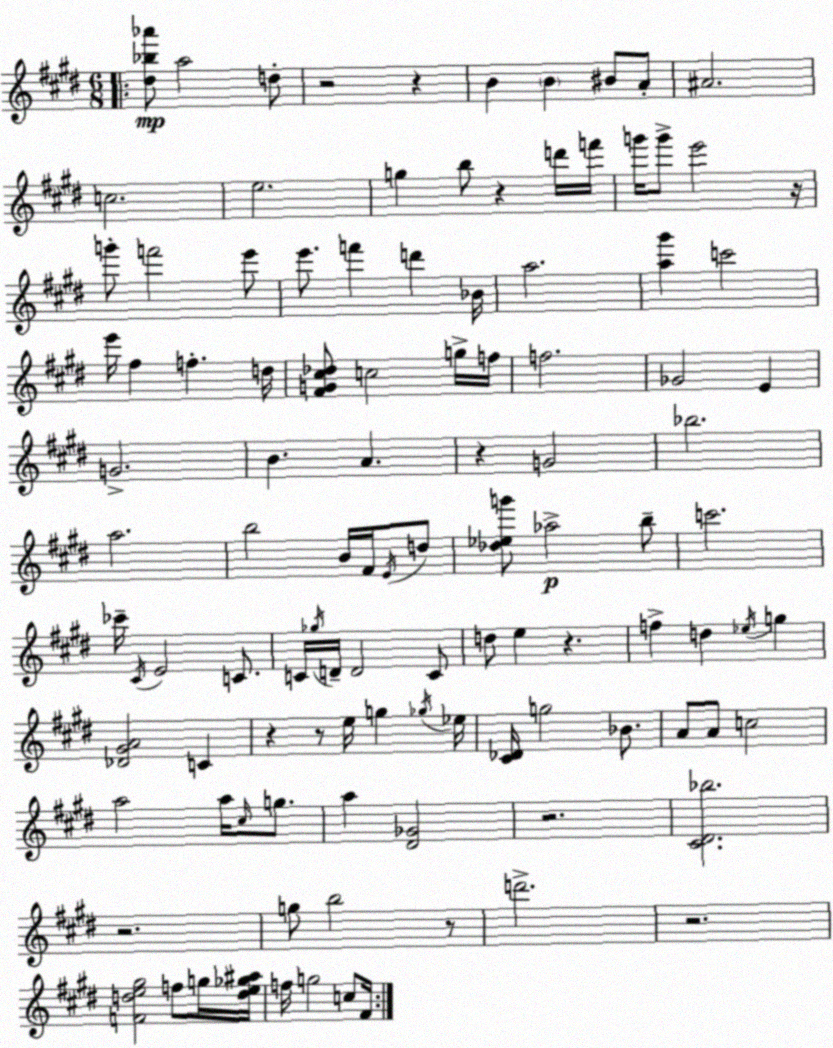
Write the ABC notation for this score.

X:1
T:
M:6/8
L:1/8
K:E
|: !mp![d_b_a'] =a4 .=d | z4 z2 | B2 B2 ^B .A | ^A6 |
=c6 | e6 | =g2 b z2 =d'/2 =f'/2 | =g'/2 !accent!=g' e'4 z/2 |
.=g' =f'4 e' | e'3/2 =f'2 =d'2 _B/2 | a6 | [ag']2 =c'4 |
e'/2 f2 .=f3 =d/2 | [F=Gc_d] =c4 !accent!=g/2 =f/2 | =f6 | _G4 E2 |
!accent!=G6 | B3 A3 | z2 =G4 | _b6 |
a6 | b4 B/2 F/2 {/E/2} =d | [_d_e=g'] !p!!accent!_a4 !tenuto!b | =c'6 |
!tenuto!_c'/2 {/^C/2} E4 =C3/2 | =C/2 {/_g/2} !tenuto!=D/2 =D4 =C | =d e2 z3 | !accent!=f2 =d2 {/_e/2} =g2 |
[_DGA]4 =C2 | z2 z e/2 =g2 {/_g/2} _e/2 | [C_D]/2 =g4 _B3/2 | A A =c4 |
a4 a/2 {c/2} =g3/2 | a2 [D_G]4 | z6 | [CD_b]6 |
z6 | =g b4 z | !accent!=d'6 | z6 |
[=F=deg]4 =f =g/2 [=de_g^a]/2 | =f/2 =g4 =c ^F/2 :|